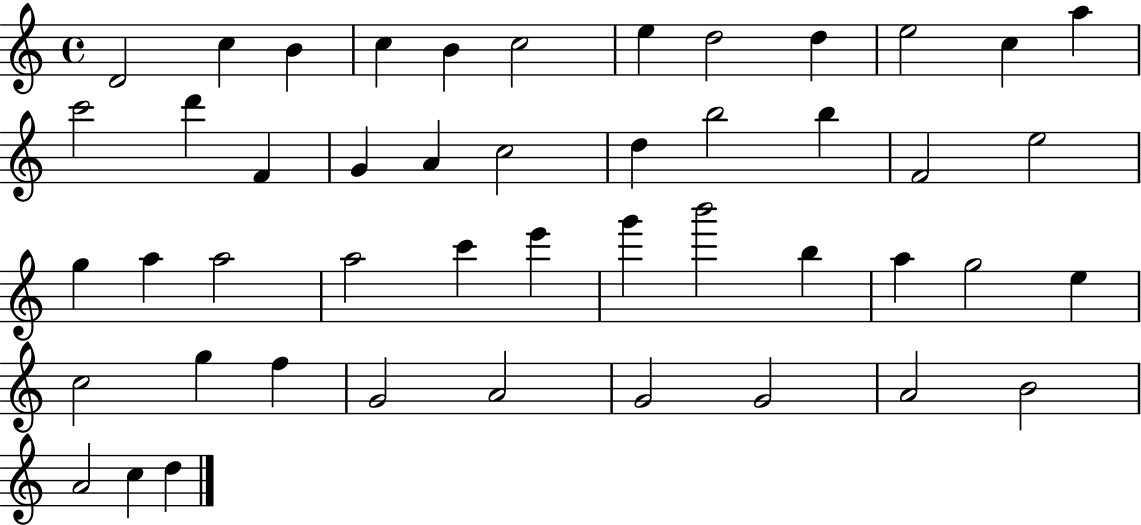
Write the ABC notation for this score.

X:1
T:
M:C
L:1/8
K:C
D4 c2 B2 | c2 B2 c4 | e2 d4 d2 | e4 c2 a2 |
c'4 d'2 F2 | G2 A2 c4 | d2 b4 b2 | F4 e4 |
g2 a2 a4 | a4 c'2 e'2 | g'2 b'4 b2 | a2 g4 e2 |
c4 g2 f2 | G4 A4 | G4 G4 | A4 B4 |
A4 c2 d2 |]